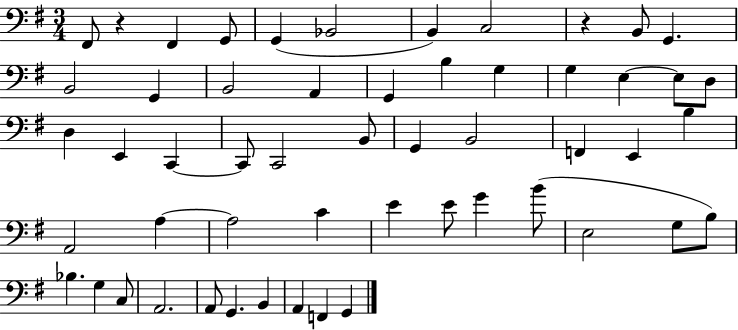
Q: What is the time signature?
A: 3/4